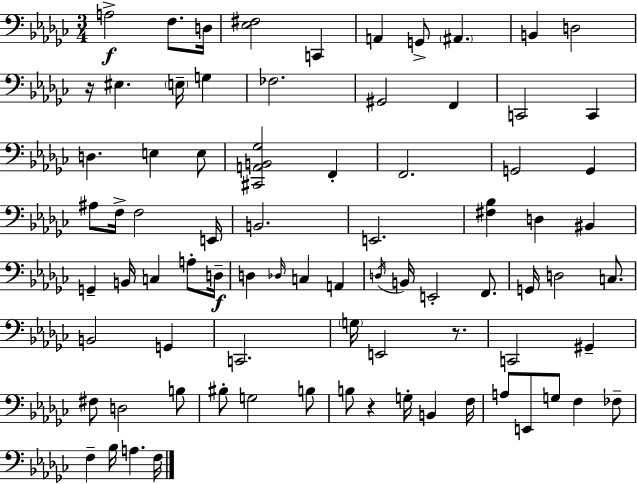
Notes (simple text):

A3/h F3/e. D3/s [Eb3,F#3]/h C2/q A2/q G2/e A#2/q. B2/q D3/h R/s E#3/q. E3/s G3/q Fb3/h. G#2/h F2/q C2/h C2/q D3/q. E3/q E3/e [C#2,A2,B2,Gb3]/h F2/q F2/h. G2/h G2/q A#3/e F3/s F3/h E2/s B2/h. E2/h. [F#3,Bb3]/q D3/q B#2/q G2/q B2/s C3/q A3/e D3/s D3/q {Db3/s} C3/q A2/q {D3/s} B2/s E2/h F2/e. G2/s D3/h C3/e. B2/h G2/q C2/h. G3/s E2/h R/e. C2/h G#2/q F#3/e D3/h B3/e B#3/e G3/h B3/e B3/e R/q G3/s B2/q F3/s A3/e E2/e G3/e F3/q Fb3/e F3/q Bb3/s A3/q. F3/s